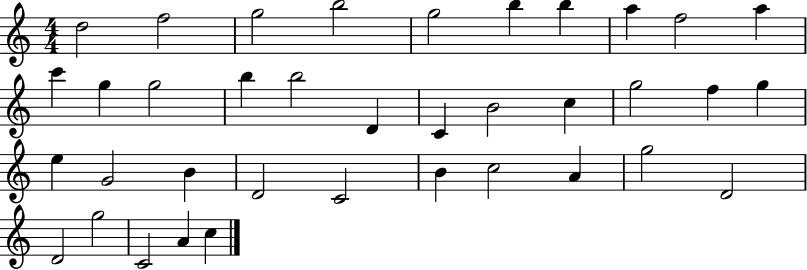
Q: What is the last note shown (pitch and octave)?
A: C5